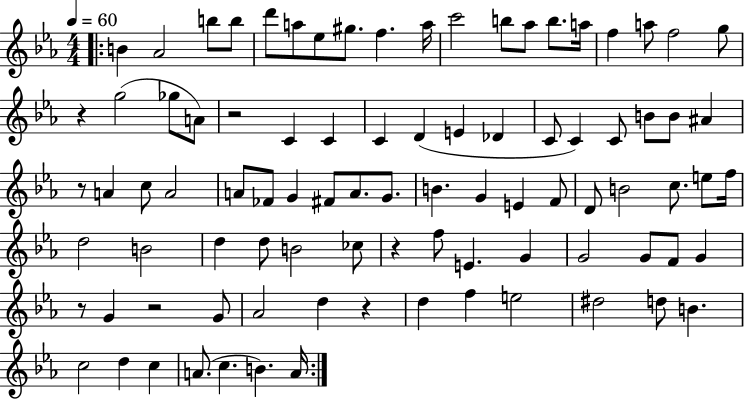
B4/q Ab4/h B5/e B5/e D6/e A5/e Eb5/e G#5/e. F5/q. A5/s C6/h B5/e Ab5/e B5/e. A5/s F5/q A5/e F5/h G5/e R/q G5/h Gb5/e A4/e R/h C4/q C4/q C4/q D4/q E4/q Db4/q C4/e C4/q C4/e B4/e B4/e A#4/q R/e A4/q C5/e A4/h A4/e Fb4/e G4/q F#4/e A4/e. G4/e. B4/q. G4/q E4/q F4/e D4/e B4/h C5/e. E5/e F5/s D5/h B4/h D5/q D5/e B4/h Cb5/e R/q F5/e E4/q. G4/q G4/h G4/e F4/e G4/q R/e G4/q R/h G4/e Ab4/h D5/q R/q D5/q F5/q E5/h D#5/h D5/e B4/q. C5/h D5/q C5/q A4/e. C5/q. B4/q. A4/s